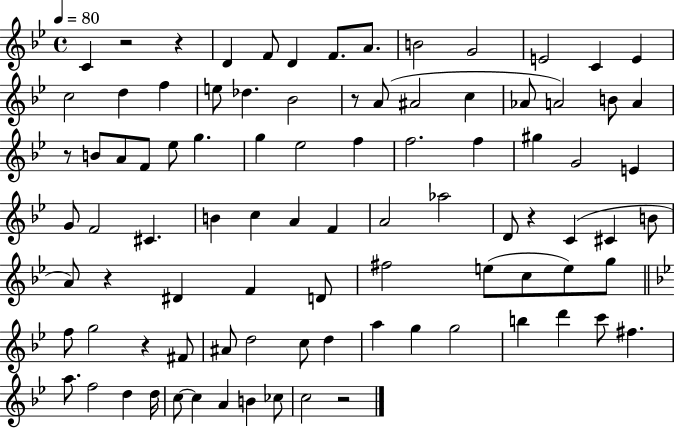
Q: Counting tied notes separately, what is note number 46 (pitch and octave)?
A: Ab5